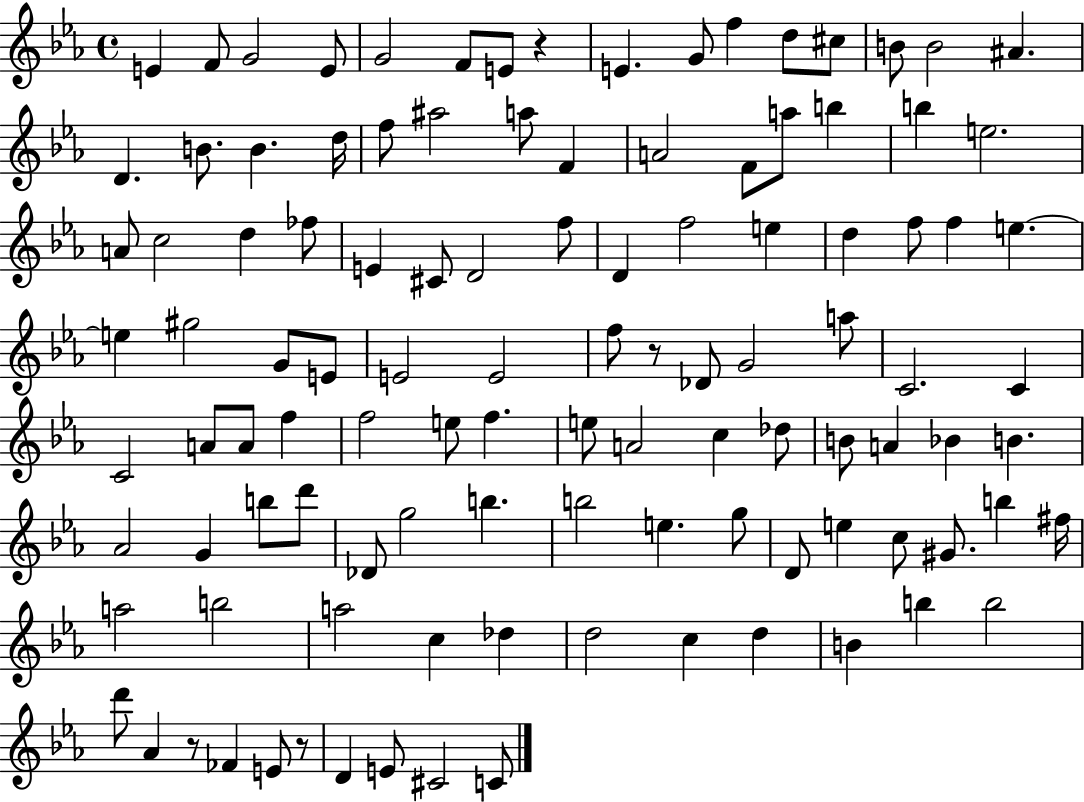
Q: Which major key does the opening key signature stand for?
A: Eb major